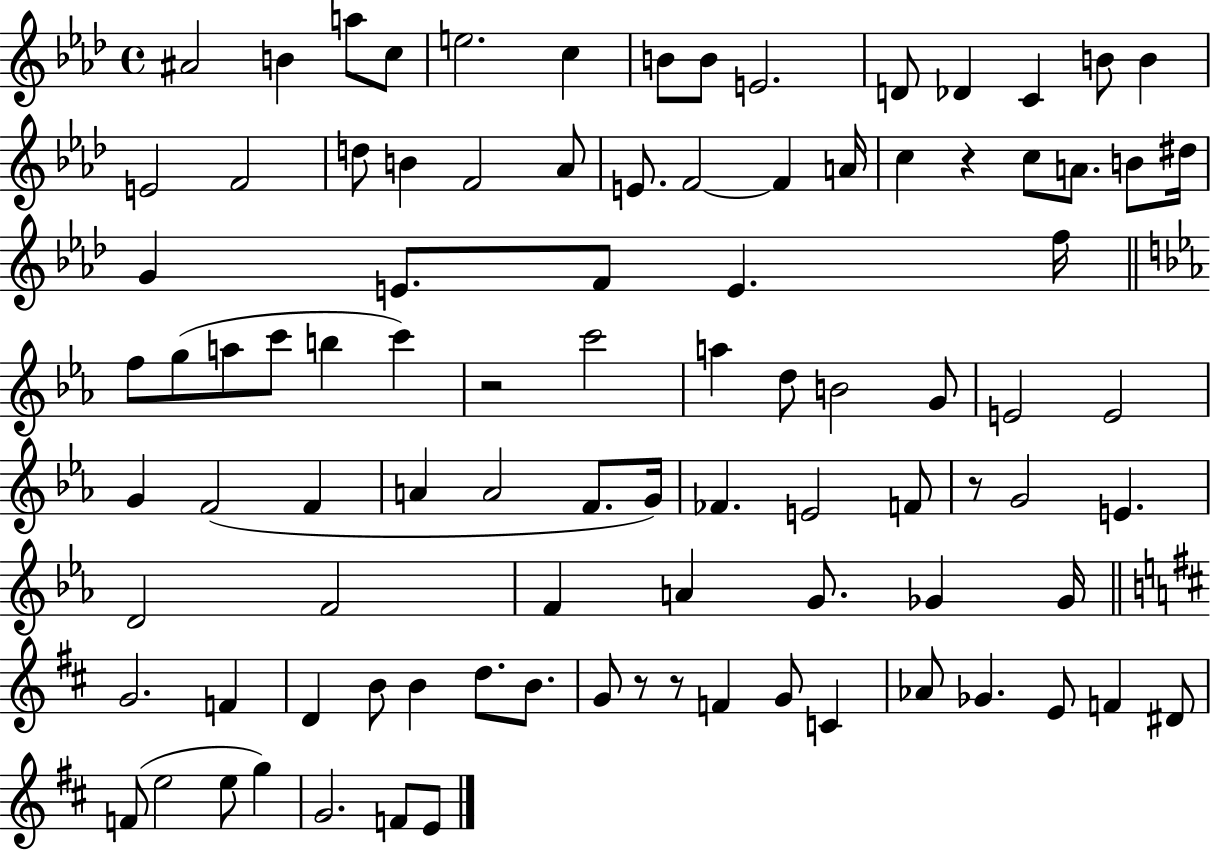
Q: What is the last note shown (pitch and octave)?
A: E4